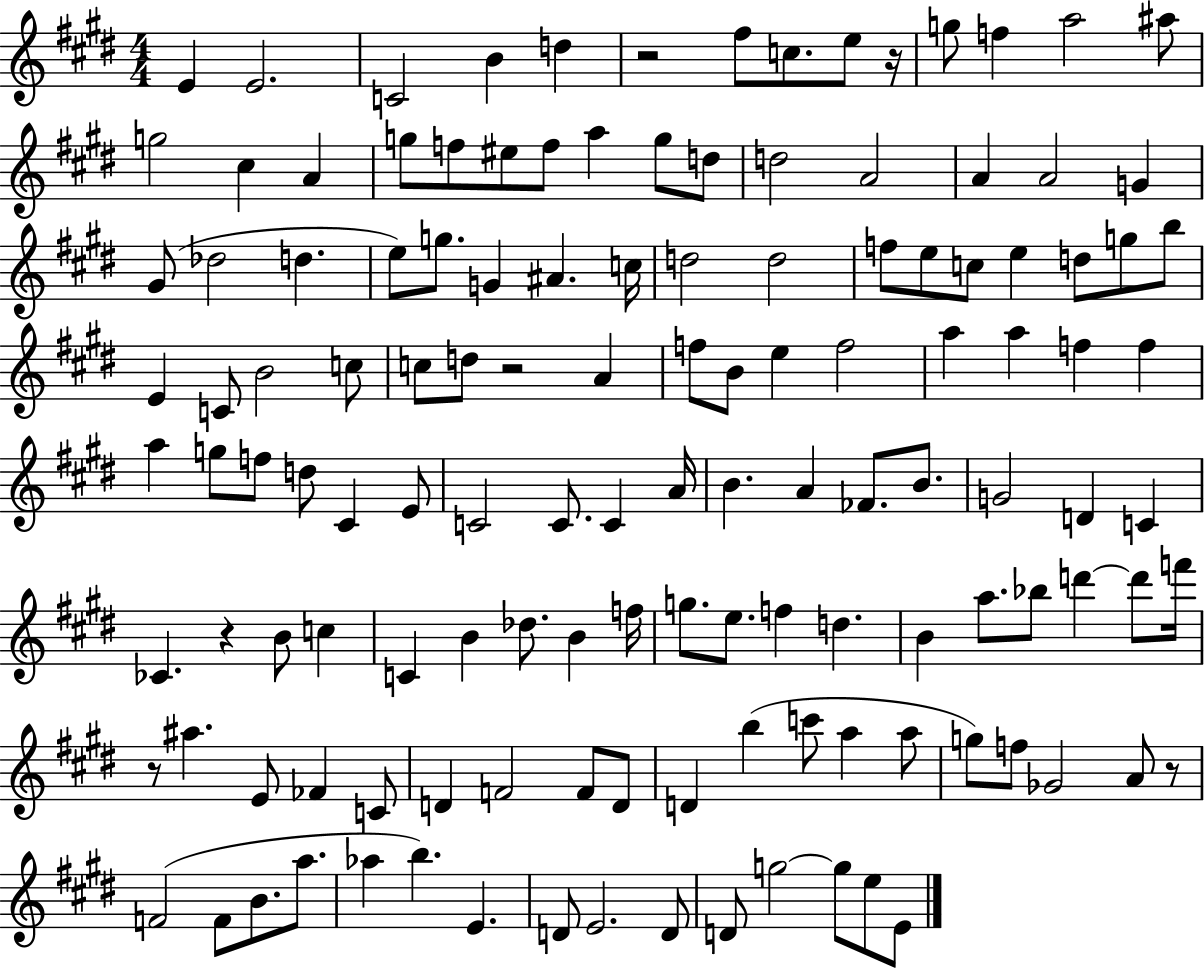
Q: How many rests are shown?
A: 6